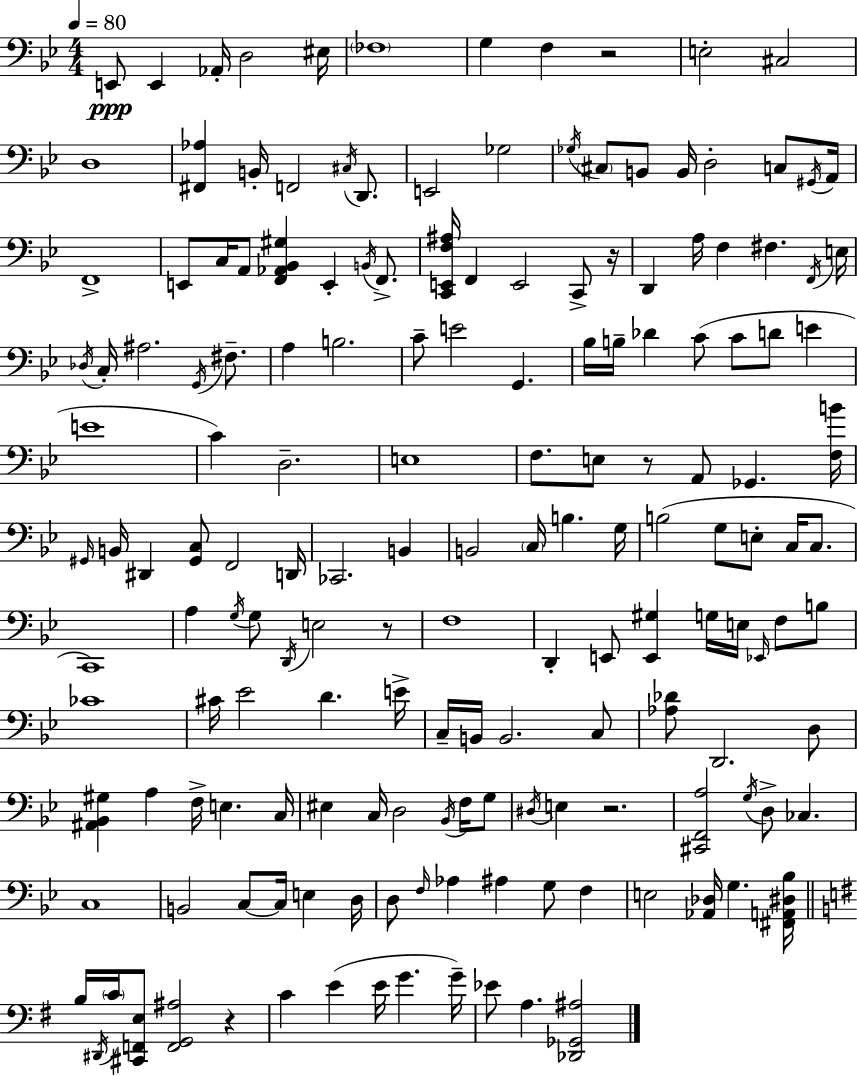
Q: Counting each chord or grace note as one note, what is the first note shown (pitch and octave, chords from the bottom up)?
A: E2